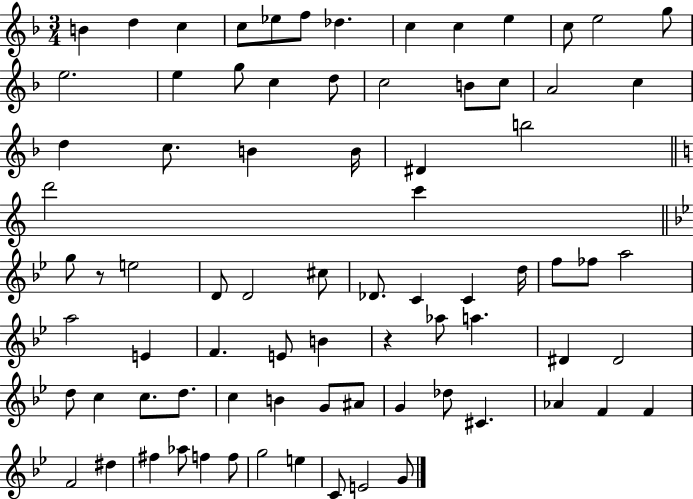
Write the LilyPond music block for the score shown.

{
  \clef treble
  \numericTimeSignature
  \time 3/4
  \key f \major
  b'4 d''4 c''4 | c''8 ees''8 f''8 des''4. | c''4 c''4 e''4 | c''8 e''2 g''8 | \break e''2. | e''4 g''8 c''4 d''8 | c''2 b'8 c''8 | a'2 c''4 | \break d''4 c''8. b'4 b'16 | dis'4 b''2 | \bar "||" \break \key c \major d'''2 c'''4 | \bar "||" \break \key bes \major g''8 r8 e''2 | d'8 d'2 cis''8 | des'8. c'4 c'4 d''16 | f''8 fes''8 a''2 | \break a''2 e'4 | f'4. e'8 b'4 | r4 aes''8 a''4. | dis'4 dis'2 | \break d''8 c''4 c''8. d''8. | c''4 b'4 g'8 ais'8 | g'4 des''8 cis'4. | aes'4 f'4 f'4 | \break f'2 dis''4 | fis''4 aes''8 f''4 f''8 | g''2 e''4 | c'8 e'2 g'8 | \break \bar "|."
}